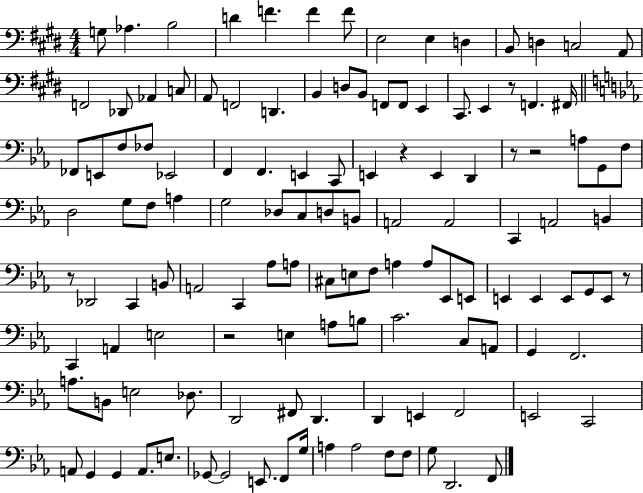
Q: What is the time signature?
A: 4/4